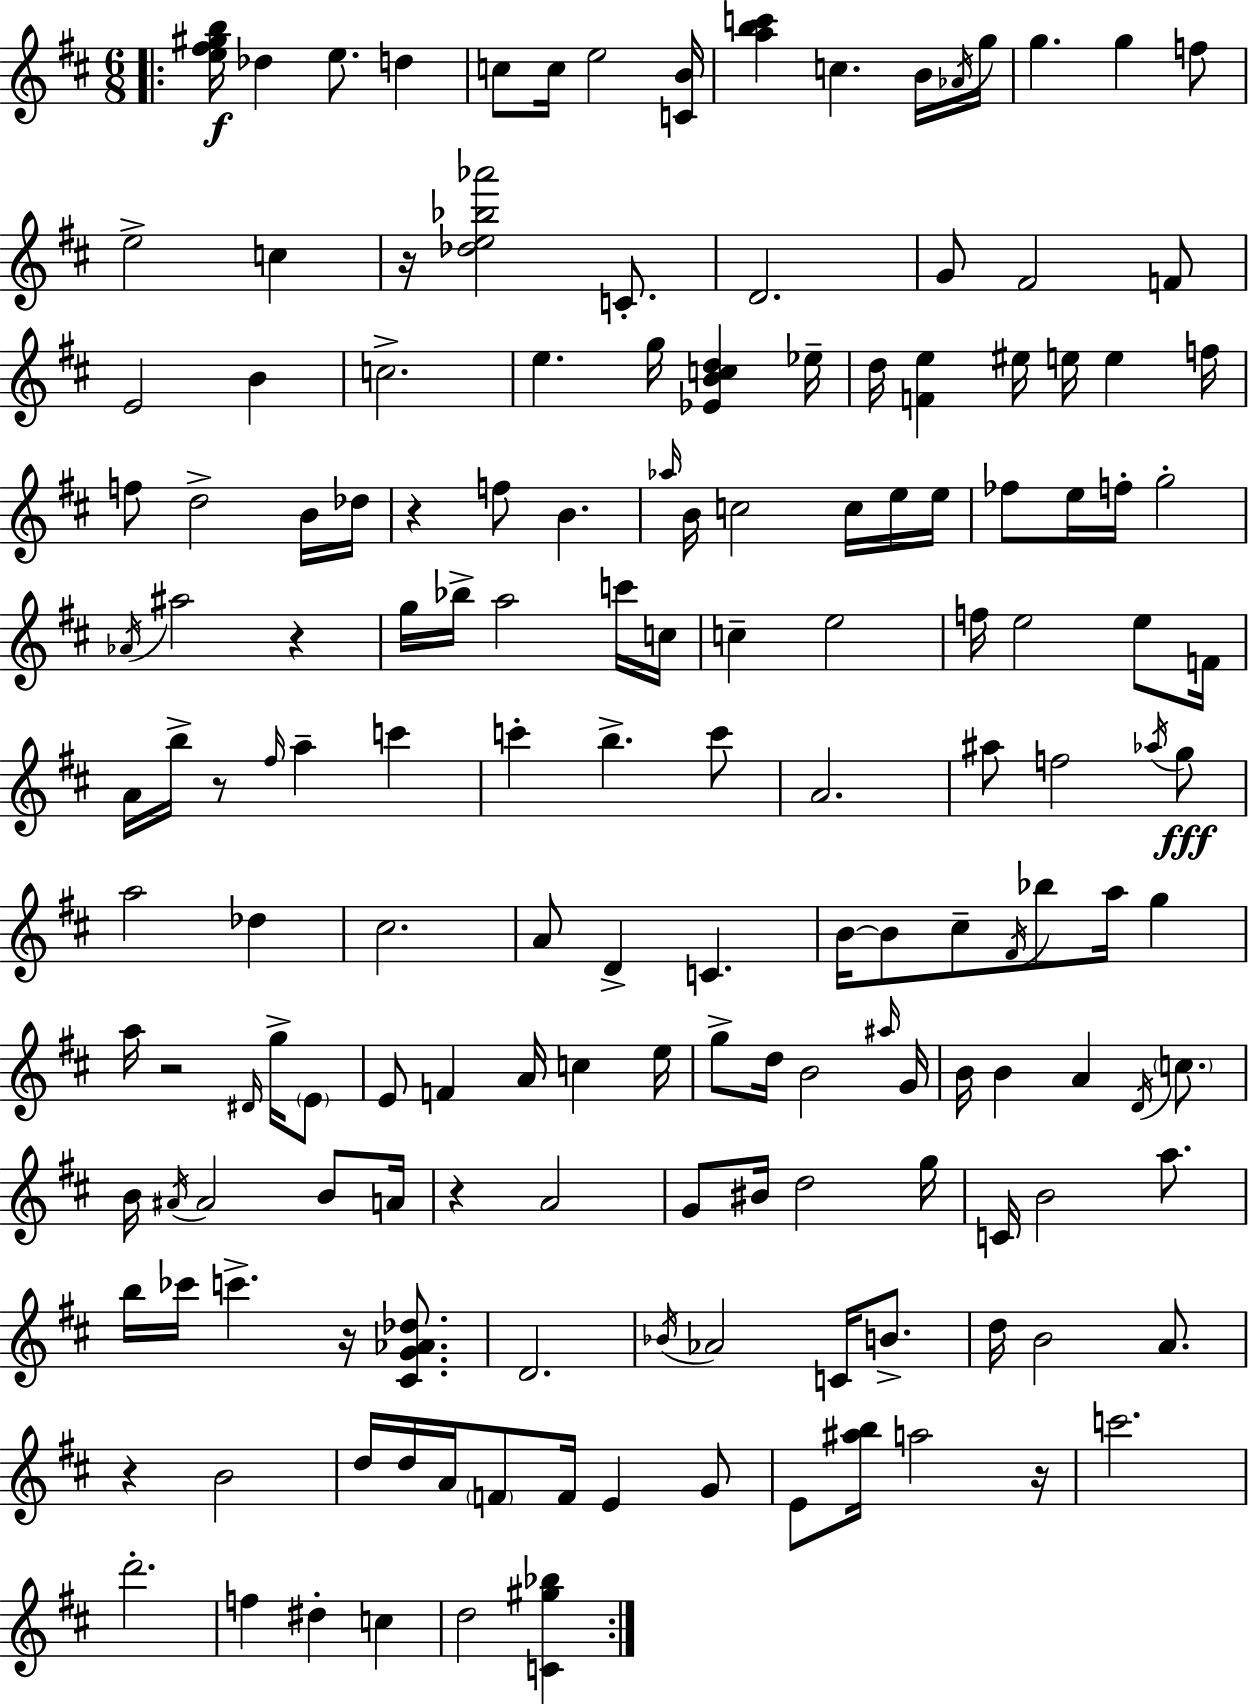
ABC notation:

X:1
T:
M:6/8
L:1/8
K:D
|: !f![ef^gb]/2 _d2 e3/2 =d2 | =c =c/2 e4 [=CB]/2 | [ab=c']2 =c3 B/2 {/_A/2} g/2 | g3 g2 =f |
!accent!e4 =c2 | z/2 [_de_b_a']4 .=C3/2 | D6 | G F4 =F |
E4 B2 | !accent!=c6 | e3 g/2 [_EB=cd]2 !tenuto!_e/2 | d/2 [=Fe]2 ^e/2 =e/2 =e2 =f/2 |
=f !accent!d4 B/2 _d/2 | z2 =f B3 | {_a/2} B/2 =c4 =c/2 e/2 e/2 | _f e/2 .=f/2 .g4 |
{/_A/2} ^a4 z2 | g/2 !accent!_b/2 a4 =c'/2 =c/2 | !tenuto!=c2 e4 | =f/2 e4 e =F/2 |
A/2 !accent!b/2 z {f/2} !tenuto!a2 =c'2 | .=c'2 !accent!b3 =c' | A6 | ^a =f4 {/_a/2} !fff!g |
a4 _d2 | c6 | A !accent!D2 =C3 | B/2- B !tenuto!c {/F/2} _b a/2 g2 |
a/2 z4 {^D/2} !accent!g/2 E | E =F2 A/2 =c2 e/2 | !accent!g d/2 B4 {^a/2} G/2 | B/2 B2 A2 {/D/2} =c3/2 |
B/2 {/^A/2} ^A4 B =A/2 | z2 A4 | G ^B/2 d4 g/2 | =C/2 B4 a3/2 |
b/2 _c'/2 !accent!=c'3 z/2 [^CG_A_d]3/2 | D6 | {/_B/2} _A4 =C/2 !accent!=B3/2 | d/2 B4 A3/2 |
z2 B4 | d/2 d/2 A/2 =F =F/2 E2 G | E [^ab]/2 =a4 z/2 | =c'6 |
.d'6 | =f2 .^d2 =c2 | d4 [=C^g_b]2 :|